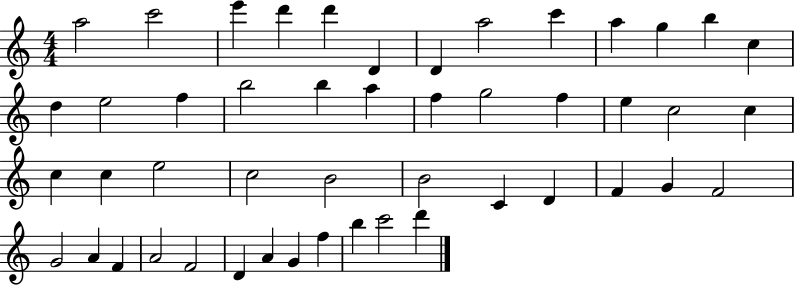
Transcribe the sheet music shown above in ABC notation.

X:1
T:
M:4/4
L:1/8
K:C
a4 c'4 | e'2 d'2 d'2 D2 | D2 a4 c'2 | a2 g2 b2 c2 |
d2 e4 f2 | b4 b2 a2 | f2 g4 f2 | e2 c4 c2 |
c2 c2 e4 | c4 B4 | B4 C2 D2 | F2 G2 F4 |
G4 A2 F2 | A4 F4 | D2 A2 G2 f2 | b2 c'4 d'2 |]